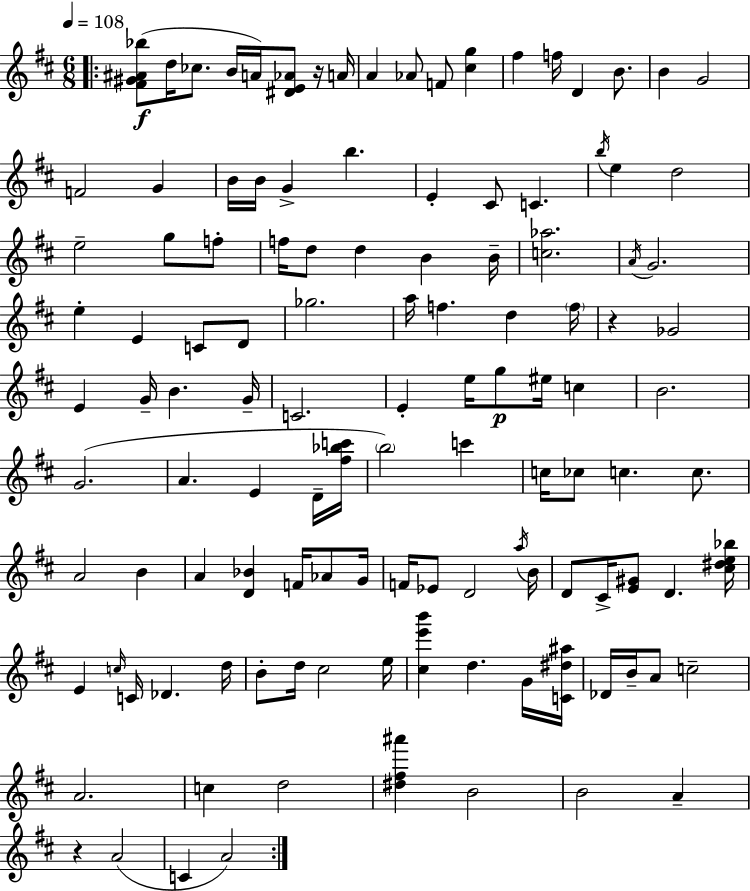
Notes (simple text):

[F#4,G#4,A#4,Bb5]/e D5/s Cb5/e. B4/s A4/s [D#4,E4,Ab4]/e R/s A4/s A4/q Ab4/e F4/e [C#5,G5]/q F#5/q F5/s D4/q B4/e. B4/q G4/h F4/h G4/q B4/s B4/s G4/q B5/q. E4/q C#4/e C4/q. {B5/s} E5/q D5/h E5/h G5/e F5/e F5/s D5/e D5/q B4/q B4/s [C5,Ab5]/h. {A4/s} G4/h. E5/q E4/q C4/e D4/e Gb5/h. A5/s F5/q. D5/q F5/s R/q Gb4/h E4/q G4/s B4/q. G4/s C4/h. E4/q E5/s G5/e E#5/s C5/q B4/h. G4/h. A4/q. E4/q D4/s [F#5,Bb5,C6]/s B5/h C6/q C5/s Cb5/e C5/q. C5/e. A4/h B4/q A4/q [D4,Bb4]/q F4/s Ab4/e G4/s F4/s Eb4/e D4/h {A5/s} B4/s D4/e C#4/s [E4,G#4]/e D4/q. [C#5,D#5,E5,Bb5]/s E4/q {C5/s} C4/s Db4/q. D5/s B4/e D5/s C#5/h E5/s [C#5,E6,B6]/q D5/q. G4/s [C4,D#5,A#5]/s Db4/s B4/s A4/e C5/h A4/h. C5/q D5/h [D#5,F#5,A#6]/q B4/h B4/h A4/q R/q A4/h C4/q A4/h